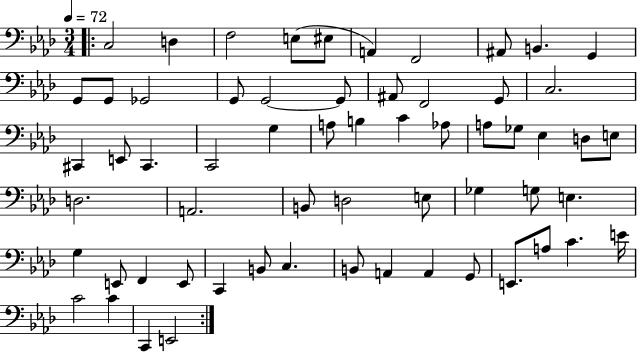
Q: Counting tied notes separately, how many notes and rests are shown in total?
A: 61